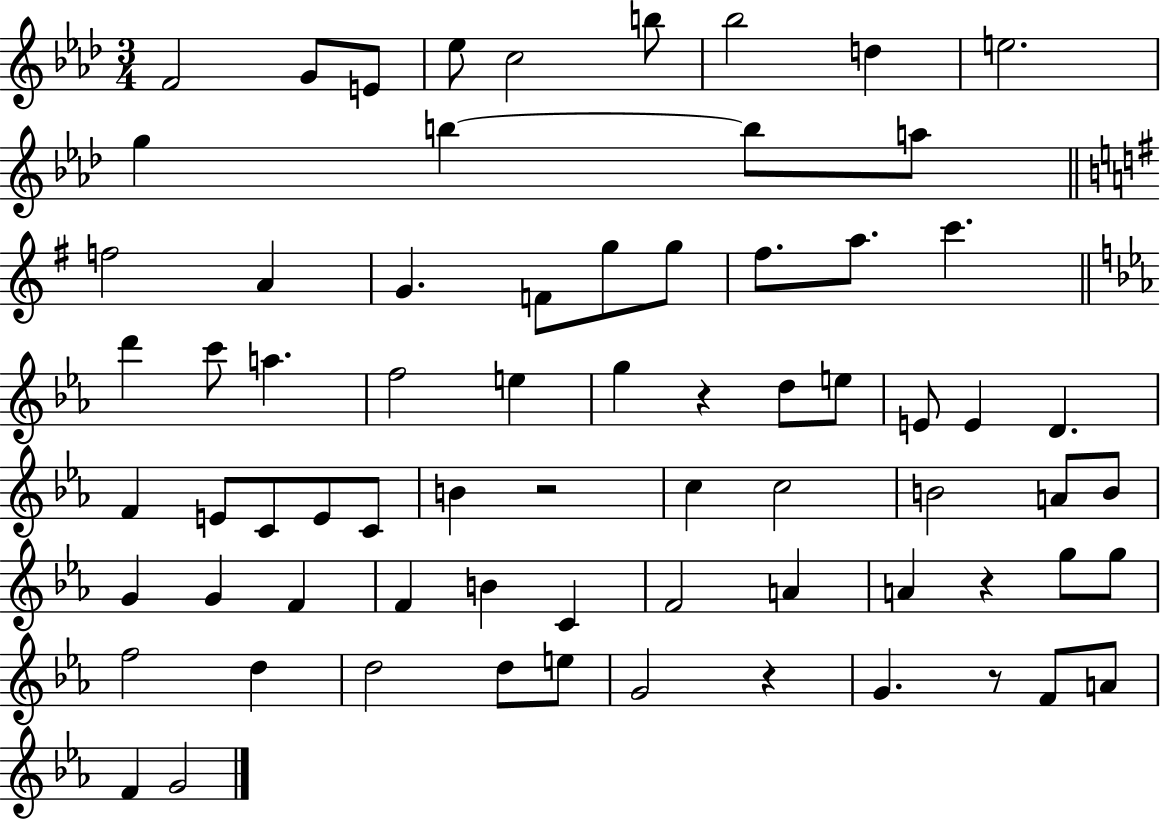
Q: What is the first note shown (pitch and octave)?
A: F4